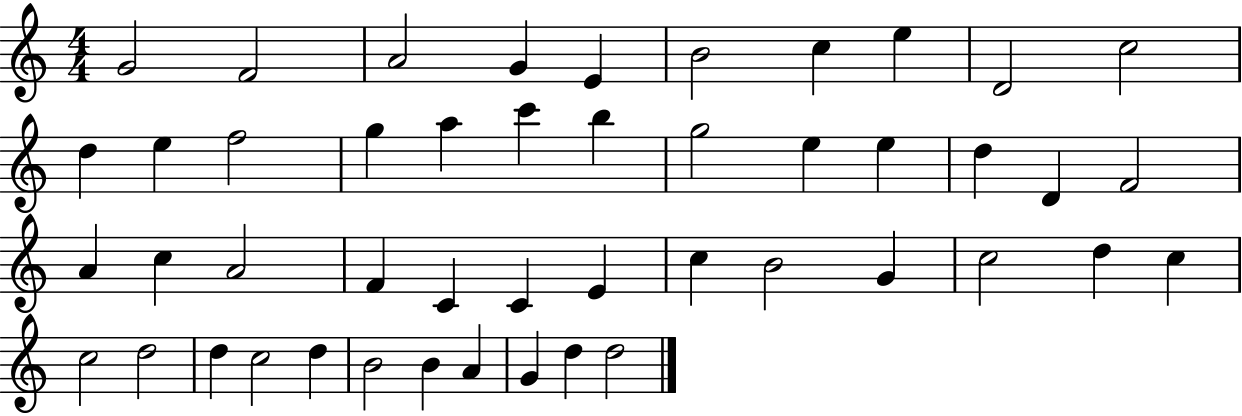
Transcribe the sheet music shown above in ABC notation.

X:1
T:
M:4/4
L:1/8
K:C
G4 F4 | A4 G2 E2 | B4 c2 e2 | D4 c4 |
d2 e2 f4 | g2 a2 c'2 b2 | g4 e2 e2 | d2 D2 F4 |
A2 c2 A4 | F2 C2 C2 E2 | c2 B4 G2 | c4 d2 c2 |
c4 d4 | d2 c4 d2 | B4 B2 A2 | G2 d2 d4 |]